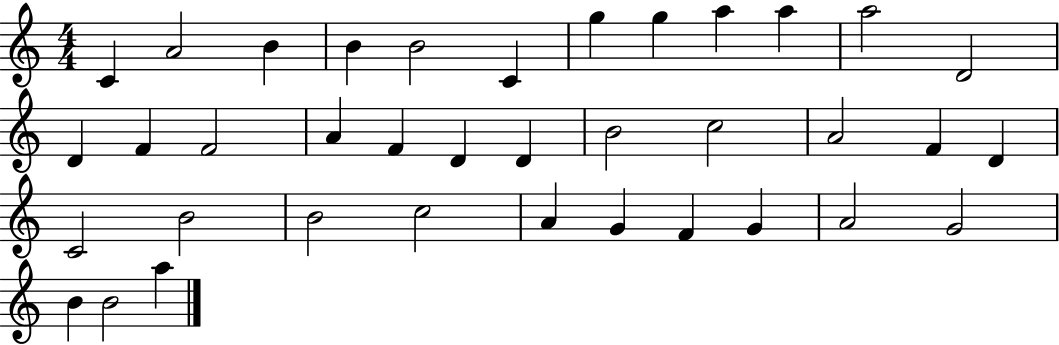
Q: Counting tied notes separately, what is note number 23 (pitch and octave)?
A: F4